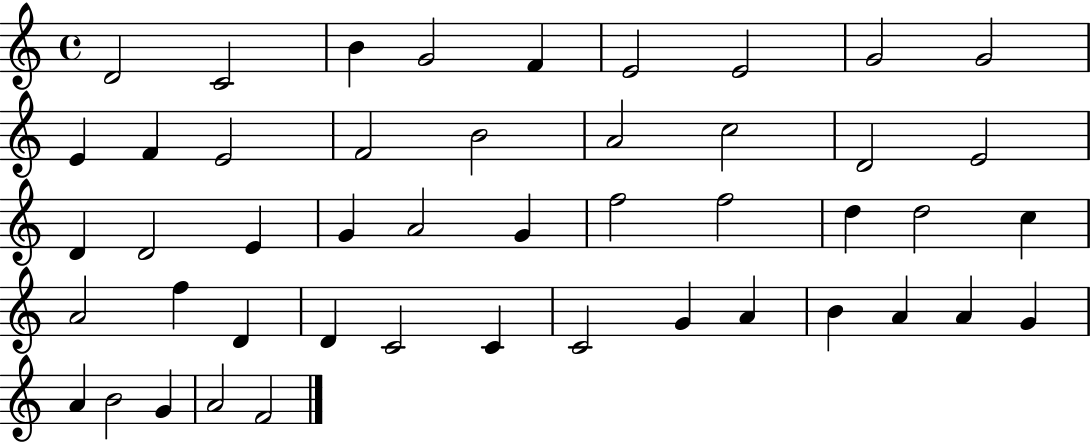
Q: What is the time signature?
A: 4/4